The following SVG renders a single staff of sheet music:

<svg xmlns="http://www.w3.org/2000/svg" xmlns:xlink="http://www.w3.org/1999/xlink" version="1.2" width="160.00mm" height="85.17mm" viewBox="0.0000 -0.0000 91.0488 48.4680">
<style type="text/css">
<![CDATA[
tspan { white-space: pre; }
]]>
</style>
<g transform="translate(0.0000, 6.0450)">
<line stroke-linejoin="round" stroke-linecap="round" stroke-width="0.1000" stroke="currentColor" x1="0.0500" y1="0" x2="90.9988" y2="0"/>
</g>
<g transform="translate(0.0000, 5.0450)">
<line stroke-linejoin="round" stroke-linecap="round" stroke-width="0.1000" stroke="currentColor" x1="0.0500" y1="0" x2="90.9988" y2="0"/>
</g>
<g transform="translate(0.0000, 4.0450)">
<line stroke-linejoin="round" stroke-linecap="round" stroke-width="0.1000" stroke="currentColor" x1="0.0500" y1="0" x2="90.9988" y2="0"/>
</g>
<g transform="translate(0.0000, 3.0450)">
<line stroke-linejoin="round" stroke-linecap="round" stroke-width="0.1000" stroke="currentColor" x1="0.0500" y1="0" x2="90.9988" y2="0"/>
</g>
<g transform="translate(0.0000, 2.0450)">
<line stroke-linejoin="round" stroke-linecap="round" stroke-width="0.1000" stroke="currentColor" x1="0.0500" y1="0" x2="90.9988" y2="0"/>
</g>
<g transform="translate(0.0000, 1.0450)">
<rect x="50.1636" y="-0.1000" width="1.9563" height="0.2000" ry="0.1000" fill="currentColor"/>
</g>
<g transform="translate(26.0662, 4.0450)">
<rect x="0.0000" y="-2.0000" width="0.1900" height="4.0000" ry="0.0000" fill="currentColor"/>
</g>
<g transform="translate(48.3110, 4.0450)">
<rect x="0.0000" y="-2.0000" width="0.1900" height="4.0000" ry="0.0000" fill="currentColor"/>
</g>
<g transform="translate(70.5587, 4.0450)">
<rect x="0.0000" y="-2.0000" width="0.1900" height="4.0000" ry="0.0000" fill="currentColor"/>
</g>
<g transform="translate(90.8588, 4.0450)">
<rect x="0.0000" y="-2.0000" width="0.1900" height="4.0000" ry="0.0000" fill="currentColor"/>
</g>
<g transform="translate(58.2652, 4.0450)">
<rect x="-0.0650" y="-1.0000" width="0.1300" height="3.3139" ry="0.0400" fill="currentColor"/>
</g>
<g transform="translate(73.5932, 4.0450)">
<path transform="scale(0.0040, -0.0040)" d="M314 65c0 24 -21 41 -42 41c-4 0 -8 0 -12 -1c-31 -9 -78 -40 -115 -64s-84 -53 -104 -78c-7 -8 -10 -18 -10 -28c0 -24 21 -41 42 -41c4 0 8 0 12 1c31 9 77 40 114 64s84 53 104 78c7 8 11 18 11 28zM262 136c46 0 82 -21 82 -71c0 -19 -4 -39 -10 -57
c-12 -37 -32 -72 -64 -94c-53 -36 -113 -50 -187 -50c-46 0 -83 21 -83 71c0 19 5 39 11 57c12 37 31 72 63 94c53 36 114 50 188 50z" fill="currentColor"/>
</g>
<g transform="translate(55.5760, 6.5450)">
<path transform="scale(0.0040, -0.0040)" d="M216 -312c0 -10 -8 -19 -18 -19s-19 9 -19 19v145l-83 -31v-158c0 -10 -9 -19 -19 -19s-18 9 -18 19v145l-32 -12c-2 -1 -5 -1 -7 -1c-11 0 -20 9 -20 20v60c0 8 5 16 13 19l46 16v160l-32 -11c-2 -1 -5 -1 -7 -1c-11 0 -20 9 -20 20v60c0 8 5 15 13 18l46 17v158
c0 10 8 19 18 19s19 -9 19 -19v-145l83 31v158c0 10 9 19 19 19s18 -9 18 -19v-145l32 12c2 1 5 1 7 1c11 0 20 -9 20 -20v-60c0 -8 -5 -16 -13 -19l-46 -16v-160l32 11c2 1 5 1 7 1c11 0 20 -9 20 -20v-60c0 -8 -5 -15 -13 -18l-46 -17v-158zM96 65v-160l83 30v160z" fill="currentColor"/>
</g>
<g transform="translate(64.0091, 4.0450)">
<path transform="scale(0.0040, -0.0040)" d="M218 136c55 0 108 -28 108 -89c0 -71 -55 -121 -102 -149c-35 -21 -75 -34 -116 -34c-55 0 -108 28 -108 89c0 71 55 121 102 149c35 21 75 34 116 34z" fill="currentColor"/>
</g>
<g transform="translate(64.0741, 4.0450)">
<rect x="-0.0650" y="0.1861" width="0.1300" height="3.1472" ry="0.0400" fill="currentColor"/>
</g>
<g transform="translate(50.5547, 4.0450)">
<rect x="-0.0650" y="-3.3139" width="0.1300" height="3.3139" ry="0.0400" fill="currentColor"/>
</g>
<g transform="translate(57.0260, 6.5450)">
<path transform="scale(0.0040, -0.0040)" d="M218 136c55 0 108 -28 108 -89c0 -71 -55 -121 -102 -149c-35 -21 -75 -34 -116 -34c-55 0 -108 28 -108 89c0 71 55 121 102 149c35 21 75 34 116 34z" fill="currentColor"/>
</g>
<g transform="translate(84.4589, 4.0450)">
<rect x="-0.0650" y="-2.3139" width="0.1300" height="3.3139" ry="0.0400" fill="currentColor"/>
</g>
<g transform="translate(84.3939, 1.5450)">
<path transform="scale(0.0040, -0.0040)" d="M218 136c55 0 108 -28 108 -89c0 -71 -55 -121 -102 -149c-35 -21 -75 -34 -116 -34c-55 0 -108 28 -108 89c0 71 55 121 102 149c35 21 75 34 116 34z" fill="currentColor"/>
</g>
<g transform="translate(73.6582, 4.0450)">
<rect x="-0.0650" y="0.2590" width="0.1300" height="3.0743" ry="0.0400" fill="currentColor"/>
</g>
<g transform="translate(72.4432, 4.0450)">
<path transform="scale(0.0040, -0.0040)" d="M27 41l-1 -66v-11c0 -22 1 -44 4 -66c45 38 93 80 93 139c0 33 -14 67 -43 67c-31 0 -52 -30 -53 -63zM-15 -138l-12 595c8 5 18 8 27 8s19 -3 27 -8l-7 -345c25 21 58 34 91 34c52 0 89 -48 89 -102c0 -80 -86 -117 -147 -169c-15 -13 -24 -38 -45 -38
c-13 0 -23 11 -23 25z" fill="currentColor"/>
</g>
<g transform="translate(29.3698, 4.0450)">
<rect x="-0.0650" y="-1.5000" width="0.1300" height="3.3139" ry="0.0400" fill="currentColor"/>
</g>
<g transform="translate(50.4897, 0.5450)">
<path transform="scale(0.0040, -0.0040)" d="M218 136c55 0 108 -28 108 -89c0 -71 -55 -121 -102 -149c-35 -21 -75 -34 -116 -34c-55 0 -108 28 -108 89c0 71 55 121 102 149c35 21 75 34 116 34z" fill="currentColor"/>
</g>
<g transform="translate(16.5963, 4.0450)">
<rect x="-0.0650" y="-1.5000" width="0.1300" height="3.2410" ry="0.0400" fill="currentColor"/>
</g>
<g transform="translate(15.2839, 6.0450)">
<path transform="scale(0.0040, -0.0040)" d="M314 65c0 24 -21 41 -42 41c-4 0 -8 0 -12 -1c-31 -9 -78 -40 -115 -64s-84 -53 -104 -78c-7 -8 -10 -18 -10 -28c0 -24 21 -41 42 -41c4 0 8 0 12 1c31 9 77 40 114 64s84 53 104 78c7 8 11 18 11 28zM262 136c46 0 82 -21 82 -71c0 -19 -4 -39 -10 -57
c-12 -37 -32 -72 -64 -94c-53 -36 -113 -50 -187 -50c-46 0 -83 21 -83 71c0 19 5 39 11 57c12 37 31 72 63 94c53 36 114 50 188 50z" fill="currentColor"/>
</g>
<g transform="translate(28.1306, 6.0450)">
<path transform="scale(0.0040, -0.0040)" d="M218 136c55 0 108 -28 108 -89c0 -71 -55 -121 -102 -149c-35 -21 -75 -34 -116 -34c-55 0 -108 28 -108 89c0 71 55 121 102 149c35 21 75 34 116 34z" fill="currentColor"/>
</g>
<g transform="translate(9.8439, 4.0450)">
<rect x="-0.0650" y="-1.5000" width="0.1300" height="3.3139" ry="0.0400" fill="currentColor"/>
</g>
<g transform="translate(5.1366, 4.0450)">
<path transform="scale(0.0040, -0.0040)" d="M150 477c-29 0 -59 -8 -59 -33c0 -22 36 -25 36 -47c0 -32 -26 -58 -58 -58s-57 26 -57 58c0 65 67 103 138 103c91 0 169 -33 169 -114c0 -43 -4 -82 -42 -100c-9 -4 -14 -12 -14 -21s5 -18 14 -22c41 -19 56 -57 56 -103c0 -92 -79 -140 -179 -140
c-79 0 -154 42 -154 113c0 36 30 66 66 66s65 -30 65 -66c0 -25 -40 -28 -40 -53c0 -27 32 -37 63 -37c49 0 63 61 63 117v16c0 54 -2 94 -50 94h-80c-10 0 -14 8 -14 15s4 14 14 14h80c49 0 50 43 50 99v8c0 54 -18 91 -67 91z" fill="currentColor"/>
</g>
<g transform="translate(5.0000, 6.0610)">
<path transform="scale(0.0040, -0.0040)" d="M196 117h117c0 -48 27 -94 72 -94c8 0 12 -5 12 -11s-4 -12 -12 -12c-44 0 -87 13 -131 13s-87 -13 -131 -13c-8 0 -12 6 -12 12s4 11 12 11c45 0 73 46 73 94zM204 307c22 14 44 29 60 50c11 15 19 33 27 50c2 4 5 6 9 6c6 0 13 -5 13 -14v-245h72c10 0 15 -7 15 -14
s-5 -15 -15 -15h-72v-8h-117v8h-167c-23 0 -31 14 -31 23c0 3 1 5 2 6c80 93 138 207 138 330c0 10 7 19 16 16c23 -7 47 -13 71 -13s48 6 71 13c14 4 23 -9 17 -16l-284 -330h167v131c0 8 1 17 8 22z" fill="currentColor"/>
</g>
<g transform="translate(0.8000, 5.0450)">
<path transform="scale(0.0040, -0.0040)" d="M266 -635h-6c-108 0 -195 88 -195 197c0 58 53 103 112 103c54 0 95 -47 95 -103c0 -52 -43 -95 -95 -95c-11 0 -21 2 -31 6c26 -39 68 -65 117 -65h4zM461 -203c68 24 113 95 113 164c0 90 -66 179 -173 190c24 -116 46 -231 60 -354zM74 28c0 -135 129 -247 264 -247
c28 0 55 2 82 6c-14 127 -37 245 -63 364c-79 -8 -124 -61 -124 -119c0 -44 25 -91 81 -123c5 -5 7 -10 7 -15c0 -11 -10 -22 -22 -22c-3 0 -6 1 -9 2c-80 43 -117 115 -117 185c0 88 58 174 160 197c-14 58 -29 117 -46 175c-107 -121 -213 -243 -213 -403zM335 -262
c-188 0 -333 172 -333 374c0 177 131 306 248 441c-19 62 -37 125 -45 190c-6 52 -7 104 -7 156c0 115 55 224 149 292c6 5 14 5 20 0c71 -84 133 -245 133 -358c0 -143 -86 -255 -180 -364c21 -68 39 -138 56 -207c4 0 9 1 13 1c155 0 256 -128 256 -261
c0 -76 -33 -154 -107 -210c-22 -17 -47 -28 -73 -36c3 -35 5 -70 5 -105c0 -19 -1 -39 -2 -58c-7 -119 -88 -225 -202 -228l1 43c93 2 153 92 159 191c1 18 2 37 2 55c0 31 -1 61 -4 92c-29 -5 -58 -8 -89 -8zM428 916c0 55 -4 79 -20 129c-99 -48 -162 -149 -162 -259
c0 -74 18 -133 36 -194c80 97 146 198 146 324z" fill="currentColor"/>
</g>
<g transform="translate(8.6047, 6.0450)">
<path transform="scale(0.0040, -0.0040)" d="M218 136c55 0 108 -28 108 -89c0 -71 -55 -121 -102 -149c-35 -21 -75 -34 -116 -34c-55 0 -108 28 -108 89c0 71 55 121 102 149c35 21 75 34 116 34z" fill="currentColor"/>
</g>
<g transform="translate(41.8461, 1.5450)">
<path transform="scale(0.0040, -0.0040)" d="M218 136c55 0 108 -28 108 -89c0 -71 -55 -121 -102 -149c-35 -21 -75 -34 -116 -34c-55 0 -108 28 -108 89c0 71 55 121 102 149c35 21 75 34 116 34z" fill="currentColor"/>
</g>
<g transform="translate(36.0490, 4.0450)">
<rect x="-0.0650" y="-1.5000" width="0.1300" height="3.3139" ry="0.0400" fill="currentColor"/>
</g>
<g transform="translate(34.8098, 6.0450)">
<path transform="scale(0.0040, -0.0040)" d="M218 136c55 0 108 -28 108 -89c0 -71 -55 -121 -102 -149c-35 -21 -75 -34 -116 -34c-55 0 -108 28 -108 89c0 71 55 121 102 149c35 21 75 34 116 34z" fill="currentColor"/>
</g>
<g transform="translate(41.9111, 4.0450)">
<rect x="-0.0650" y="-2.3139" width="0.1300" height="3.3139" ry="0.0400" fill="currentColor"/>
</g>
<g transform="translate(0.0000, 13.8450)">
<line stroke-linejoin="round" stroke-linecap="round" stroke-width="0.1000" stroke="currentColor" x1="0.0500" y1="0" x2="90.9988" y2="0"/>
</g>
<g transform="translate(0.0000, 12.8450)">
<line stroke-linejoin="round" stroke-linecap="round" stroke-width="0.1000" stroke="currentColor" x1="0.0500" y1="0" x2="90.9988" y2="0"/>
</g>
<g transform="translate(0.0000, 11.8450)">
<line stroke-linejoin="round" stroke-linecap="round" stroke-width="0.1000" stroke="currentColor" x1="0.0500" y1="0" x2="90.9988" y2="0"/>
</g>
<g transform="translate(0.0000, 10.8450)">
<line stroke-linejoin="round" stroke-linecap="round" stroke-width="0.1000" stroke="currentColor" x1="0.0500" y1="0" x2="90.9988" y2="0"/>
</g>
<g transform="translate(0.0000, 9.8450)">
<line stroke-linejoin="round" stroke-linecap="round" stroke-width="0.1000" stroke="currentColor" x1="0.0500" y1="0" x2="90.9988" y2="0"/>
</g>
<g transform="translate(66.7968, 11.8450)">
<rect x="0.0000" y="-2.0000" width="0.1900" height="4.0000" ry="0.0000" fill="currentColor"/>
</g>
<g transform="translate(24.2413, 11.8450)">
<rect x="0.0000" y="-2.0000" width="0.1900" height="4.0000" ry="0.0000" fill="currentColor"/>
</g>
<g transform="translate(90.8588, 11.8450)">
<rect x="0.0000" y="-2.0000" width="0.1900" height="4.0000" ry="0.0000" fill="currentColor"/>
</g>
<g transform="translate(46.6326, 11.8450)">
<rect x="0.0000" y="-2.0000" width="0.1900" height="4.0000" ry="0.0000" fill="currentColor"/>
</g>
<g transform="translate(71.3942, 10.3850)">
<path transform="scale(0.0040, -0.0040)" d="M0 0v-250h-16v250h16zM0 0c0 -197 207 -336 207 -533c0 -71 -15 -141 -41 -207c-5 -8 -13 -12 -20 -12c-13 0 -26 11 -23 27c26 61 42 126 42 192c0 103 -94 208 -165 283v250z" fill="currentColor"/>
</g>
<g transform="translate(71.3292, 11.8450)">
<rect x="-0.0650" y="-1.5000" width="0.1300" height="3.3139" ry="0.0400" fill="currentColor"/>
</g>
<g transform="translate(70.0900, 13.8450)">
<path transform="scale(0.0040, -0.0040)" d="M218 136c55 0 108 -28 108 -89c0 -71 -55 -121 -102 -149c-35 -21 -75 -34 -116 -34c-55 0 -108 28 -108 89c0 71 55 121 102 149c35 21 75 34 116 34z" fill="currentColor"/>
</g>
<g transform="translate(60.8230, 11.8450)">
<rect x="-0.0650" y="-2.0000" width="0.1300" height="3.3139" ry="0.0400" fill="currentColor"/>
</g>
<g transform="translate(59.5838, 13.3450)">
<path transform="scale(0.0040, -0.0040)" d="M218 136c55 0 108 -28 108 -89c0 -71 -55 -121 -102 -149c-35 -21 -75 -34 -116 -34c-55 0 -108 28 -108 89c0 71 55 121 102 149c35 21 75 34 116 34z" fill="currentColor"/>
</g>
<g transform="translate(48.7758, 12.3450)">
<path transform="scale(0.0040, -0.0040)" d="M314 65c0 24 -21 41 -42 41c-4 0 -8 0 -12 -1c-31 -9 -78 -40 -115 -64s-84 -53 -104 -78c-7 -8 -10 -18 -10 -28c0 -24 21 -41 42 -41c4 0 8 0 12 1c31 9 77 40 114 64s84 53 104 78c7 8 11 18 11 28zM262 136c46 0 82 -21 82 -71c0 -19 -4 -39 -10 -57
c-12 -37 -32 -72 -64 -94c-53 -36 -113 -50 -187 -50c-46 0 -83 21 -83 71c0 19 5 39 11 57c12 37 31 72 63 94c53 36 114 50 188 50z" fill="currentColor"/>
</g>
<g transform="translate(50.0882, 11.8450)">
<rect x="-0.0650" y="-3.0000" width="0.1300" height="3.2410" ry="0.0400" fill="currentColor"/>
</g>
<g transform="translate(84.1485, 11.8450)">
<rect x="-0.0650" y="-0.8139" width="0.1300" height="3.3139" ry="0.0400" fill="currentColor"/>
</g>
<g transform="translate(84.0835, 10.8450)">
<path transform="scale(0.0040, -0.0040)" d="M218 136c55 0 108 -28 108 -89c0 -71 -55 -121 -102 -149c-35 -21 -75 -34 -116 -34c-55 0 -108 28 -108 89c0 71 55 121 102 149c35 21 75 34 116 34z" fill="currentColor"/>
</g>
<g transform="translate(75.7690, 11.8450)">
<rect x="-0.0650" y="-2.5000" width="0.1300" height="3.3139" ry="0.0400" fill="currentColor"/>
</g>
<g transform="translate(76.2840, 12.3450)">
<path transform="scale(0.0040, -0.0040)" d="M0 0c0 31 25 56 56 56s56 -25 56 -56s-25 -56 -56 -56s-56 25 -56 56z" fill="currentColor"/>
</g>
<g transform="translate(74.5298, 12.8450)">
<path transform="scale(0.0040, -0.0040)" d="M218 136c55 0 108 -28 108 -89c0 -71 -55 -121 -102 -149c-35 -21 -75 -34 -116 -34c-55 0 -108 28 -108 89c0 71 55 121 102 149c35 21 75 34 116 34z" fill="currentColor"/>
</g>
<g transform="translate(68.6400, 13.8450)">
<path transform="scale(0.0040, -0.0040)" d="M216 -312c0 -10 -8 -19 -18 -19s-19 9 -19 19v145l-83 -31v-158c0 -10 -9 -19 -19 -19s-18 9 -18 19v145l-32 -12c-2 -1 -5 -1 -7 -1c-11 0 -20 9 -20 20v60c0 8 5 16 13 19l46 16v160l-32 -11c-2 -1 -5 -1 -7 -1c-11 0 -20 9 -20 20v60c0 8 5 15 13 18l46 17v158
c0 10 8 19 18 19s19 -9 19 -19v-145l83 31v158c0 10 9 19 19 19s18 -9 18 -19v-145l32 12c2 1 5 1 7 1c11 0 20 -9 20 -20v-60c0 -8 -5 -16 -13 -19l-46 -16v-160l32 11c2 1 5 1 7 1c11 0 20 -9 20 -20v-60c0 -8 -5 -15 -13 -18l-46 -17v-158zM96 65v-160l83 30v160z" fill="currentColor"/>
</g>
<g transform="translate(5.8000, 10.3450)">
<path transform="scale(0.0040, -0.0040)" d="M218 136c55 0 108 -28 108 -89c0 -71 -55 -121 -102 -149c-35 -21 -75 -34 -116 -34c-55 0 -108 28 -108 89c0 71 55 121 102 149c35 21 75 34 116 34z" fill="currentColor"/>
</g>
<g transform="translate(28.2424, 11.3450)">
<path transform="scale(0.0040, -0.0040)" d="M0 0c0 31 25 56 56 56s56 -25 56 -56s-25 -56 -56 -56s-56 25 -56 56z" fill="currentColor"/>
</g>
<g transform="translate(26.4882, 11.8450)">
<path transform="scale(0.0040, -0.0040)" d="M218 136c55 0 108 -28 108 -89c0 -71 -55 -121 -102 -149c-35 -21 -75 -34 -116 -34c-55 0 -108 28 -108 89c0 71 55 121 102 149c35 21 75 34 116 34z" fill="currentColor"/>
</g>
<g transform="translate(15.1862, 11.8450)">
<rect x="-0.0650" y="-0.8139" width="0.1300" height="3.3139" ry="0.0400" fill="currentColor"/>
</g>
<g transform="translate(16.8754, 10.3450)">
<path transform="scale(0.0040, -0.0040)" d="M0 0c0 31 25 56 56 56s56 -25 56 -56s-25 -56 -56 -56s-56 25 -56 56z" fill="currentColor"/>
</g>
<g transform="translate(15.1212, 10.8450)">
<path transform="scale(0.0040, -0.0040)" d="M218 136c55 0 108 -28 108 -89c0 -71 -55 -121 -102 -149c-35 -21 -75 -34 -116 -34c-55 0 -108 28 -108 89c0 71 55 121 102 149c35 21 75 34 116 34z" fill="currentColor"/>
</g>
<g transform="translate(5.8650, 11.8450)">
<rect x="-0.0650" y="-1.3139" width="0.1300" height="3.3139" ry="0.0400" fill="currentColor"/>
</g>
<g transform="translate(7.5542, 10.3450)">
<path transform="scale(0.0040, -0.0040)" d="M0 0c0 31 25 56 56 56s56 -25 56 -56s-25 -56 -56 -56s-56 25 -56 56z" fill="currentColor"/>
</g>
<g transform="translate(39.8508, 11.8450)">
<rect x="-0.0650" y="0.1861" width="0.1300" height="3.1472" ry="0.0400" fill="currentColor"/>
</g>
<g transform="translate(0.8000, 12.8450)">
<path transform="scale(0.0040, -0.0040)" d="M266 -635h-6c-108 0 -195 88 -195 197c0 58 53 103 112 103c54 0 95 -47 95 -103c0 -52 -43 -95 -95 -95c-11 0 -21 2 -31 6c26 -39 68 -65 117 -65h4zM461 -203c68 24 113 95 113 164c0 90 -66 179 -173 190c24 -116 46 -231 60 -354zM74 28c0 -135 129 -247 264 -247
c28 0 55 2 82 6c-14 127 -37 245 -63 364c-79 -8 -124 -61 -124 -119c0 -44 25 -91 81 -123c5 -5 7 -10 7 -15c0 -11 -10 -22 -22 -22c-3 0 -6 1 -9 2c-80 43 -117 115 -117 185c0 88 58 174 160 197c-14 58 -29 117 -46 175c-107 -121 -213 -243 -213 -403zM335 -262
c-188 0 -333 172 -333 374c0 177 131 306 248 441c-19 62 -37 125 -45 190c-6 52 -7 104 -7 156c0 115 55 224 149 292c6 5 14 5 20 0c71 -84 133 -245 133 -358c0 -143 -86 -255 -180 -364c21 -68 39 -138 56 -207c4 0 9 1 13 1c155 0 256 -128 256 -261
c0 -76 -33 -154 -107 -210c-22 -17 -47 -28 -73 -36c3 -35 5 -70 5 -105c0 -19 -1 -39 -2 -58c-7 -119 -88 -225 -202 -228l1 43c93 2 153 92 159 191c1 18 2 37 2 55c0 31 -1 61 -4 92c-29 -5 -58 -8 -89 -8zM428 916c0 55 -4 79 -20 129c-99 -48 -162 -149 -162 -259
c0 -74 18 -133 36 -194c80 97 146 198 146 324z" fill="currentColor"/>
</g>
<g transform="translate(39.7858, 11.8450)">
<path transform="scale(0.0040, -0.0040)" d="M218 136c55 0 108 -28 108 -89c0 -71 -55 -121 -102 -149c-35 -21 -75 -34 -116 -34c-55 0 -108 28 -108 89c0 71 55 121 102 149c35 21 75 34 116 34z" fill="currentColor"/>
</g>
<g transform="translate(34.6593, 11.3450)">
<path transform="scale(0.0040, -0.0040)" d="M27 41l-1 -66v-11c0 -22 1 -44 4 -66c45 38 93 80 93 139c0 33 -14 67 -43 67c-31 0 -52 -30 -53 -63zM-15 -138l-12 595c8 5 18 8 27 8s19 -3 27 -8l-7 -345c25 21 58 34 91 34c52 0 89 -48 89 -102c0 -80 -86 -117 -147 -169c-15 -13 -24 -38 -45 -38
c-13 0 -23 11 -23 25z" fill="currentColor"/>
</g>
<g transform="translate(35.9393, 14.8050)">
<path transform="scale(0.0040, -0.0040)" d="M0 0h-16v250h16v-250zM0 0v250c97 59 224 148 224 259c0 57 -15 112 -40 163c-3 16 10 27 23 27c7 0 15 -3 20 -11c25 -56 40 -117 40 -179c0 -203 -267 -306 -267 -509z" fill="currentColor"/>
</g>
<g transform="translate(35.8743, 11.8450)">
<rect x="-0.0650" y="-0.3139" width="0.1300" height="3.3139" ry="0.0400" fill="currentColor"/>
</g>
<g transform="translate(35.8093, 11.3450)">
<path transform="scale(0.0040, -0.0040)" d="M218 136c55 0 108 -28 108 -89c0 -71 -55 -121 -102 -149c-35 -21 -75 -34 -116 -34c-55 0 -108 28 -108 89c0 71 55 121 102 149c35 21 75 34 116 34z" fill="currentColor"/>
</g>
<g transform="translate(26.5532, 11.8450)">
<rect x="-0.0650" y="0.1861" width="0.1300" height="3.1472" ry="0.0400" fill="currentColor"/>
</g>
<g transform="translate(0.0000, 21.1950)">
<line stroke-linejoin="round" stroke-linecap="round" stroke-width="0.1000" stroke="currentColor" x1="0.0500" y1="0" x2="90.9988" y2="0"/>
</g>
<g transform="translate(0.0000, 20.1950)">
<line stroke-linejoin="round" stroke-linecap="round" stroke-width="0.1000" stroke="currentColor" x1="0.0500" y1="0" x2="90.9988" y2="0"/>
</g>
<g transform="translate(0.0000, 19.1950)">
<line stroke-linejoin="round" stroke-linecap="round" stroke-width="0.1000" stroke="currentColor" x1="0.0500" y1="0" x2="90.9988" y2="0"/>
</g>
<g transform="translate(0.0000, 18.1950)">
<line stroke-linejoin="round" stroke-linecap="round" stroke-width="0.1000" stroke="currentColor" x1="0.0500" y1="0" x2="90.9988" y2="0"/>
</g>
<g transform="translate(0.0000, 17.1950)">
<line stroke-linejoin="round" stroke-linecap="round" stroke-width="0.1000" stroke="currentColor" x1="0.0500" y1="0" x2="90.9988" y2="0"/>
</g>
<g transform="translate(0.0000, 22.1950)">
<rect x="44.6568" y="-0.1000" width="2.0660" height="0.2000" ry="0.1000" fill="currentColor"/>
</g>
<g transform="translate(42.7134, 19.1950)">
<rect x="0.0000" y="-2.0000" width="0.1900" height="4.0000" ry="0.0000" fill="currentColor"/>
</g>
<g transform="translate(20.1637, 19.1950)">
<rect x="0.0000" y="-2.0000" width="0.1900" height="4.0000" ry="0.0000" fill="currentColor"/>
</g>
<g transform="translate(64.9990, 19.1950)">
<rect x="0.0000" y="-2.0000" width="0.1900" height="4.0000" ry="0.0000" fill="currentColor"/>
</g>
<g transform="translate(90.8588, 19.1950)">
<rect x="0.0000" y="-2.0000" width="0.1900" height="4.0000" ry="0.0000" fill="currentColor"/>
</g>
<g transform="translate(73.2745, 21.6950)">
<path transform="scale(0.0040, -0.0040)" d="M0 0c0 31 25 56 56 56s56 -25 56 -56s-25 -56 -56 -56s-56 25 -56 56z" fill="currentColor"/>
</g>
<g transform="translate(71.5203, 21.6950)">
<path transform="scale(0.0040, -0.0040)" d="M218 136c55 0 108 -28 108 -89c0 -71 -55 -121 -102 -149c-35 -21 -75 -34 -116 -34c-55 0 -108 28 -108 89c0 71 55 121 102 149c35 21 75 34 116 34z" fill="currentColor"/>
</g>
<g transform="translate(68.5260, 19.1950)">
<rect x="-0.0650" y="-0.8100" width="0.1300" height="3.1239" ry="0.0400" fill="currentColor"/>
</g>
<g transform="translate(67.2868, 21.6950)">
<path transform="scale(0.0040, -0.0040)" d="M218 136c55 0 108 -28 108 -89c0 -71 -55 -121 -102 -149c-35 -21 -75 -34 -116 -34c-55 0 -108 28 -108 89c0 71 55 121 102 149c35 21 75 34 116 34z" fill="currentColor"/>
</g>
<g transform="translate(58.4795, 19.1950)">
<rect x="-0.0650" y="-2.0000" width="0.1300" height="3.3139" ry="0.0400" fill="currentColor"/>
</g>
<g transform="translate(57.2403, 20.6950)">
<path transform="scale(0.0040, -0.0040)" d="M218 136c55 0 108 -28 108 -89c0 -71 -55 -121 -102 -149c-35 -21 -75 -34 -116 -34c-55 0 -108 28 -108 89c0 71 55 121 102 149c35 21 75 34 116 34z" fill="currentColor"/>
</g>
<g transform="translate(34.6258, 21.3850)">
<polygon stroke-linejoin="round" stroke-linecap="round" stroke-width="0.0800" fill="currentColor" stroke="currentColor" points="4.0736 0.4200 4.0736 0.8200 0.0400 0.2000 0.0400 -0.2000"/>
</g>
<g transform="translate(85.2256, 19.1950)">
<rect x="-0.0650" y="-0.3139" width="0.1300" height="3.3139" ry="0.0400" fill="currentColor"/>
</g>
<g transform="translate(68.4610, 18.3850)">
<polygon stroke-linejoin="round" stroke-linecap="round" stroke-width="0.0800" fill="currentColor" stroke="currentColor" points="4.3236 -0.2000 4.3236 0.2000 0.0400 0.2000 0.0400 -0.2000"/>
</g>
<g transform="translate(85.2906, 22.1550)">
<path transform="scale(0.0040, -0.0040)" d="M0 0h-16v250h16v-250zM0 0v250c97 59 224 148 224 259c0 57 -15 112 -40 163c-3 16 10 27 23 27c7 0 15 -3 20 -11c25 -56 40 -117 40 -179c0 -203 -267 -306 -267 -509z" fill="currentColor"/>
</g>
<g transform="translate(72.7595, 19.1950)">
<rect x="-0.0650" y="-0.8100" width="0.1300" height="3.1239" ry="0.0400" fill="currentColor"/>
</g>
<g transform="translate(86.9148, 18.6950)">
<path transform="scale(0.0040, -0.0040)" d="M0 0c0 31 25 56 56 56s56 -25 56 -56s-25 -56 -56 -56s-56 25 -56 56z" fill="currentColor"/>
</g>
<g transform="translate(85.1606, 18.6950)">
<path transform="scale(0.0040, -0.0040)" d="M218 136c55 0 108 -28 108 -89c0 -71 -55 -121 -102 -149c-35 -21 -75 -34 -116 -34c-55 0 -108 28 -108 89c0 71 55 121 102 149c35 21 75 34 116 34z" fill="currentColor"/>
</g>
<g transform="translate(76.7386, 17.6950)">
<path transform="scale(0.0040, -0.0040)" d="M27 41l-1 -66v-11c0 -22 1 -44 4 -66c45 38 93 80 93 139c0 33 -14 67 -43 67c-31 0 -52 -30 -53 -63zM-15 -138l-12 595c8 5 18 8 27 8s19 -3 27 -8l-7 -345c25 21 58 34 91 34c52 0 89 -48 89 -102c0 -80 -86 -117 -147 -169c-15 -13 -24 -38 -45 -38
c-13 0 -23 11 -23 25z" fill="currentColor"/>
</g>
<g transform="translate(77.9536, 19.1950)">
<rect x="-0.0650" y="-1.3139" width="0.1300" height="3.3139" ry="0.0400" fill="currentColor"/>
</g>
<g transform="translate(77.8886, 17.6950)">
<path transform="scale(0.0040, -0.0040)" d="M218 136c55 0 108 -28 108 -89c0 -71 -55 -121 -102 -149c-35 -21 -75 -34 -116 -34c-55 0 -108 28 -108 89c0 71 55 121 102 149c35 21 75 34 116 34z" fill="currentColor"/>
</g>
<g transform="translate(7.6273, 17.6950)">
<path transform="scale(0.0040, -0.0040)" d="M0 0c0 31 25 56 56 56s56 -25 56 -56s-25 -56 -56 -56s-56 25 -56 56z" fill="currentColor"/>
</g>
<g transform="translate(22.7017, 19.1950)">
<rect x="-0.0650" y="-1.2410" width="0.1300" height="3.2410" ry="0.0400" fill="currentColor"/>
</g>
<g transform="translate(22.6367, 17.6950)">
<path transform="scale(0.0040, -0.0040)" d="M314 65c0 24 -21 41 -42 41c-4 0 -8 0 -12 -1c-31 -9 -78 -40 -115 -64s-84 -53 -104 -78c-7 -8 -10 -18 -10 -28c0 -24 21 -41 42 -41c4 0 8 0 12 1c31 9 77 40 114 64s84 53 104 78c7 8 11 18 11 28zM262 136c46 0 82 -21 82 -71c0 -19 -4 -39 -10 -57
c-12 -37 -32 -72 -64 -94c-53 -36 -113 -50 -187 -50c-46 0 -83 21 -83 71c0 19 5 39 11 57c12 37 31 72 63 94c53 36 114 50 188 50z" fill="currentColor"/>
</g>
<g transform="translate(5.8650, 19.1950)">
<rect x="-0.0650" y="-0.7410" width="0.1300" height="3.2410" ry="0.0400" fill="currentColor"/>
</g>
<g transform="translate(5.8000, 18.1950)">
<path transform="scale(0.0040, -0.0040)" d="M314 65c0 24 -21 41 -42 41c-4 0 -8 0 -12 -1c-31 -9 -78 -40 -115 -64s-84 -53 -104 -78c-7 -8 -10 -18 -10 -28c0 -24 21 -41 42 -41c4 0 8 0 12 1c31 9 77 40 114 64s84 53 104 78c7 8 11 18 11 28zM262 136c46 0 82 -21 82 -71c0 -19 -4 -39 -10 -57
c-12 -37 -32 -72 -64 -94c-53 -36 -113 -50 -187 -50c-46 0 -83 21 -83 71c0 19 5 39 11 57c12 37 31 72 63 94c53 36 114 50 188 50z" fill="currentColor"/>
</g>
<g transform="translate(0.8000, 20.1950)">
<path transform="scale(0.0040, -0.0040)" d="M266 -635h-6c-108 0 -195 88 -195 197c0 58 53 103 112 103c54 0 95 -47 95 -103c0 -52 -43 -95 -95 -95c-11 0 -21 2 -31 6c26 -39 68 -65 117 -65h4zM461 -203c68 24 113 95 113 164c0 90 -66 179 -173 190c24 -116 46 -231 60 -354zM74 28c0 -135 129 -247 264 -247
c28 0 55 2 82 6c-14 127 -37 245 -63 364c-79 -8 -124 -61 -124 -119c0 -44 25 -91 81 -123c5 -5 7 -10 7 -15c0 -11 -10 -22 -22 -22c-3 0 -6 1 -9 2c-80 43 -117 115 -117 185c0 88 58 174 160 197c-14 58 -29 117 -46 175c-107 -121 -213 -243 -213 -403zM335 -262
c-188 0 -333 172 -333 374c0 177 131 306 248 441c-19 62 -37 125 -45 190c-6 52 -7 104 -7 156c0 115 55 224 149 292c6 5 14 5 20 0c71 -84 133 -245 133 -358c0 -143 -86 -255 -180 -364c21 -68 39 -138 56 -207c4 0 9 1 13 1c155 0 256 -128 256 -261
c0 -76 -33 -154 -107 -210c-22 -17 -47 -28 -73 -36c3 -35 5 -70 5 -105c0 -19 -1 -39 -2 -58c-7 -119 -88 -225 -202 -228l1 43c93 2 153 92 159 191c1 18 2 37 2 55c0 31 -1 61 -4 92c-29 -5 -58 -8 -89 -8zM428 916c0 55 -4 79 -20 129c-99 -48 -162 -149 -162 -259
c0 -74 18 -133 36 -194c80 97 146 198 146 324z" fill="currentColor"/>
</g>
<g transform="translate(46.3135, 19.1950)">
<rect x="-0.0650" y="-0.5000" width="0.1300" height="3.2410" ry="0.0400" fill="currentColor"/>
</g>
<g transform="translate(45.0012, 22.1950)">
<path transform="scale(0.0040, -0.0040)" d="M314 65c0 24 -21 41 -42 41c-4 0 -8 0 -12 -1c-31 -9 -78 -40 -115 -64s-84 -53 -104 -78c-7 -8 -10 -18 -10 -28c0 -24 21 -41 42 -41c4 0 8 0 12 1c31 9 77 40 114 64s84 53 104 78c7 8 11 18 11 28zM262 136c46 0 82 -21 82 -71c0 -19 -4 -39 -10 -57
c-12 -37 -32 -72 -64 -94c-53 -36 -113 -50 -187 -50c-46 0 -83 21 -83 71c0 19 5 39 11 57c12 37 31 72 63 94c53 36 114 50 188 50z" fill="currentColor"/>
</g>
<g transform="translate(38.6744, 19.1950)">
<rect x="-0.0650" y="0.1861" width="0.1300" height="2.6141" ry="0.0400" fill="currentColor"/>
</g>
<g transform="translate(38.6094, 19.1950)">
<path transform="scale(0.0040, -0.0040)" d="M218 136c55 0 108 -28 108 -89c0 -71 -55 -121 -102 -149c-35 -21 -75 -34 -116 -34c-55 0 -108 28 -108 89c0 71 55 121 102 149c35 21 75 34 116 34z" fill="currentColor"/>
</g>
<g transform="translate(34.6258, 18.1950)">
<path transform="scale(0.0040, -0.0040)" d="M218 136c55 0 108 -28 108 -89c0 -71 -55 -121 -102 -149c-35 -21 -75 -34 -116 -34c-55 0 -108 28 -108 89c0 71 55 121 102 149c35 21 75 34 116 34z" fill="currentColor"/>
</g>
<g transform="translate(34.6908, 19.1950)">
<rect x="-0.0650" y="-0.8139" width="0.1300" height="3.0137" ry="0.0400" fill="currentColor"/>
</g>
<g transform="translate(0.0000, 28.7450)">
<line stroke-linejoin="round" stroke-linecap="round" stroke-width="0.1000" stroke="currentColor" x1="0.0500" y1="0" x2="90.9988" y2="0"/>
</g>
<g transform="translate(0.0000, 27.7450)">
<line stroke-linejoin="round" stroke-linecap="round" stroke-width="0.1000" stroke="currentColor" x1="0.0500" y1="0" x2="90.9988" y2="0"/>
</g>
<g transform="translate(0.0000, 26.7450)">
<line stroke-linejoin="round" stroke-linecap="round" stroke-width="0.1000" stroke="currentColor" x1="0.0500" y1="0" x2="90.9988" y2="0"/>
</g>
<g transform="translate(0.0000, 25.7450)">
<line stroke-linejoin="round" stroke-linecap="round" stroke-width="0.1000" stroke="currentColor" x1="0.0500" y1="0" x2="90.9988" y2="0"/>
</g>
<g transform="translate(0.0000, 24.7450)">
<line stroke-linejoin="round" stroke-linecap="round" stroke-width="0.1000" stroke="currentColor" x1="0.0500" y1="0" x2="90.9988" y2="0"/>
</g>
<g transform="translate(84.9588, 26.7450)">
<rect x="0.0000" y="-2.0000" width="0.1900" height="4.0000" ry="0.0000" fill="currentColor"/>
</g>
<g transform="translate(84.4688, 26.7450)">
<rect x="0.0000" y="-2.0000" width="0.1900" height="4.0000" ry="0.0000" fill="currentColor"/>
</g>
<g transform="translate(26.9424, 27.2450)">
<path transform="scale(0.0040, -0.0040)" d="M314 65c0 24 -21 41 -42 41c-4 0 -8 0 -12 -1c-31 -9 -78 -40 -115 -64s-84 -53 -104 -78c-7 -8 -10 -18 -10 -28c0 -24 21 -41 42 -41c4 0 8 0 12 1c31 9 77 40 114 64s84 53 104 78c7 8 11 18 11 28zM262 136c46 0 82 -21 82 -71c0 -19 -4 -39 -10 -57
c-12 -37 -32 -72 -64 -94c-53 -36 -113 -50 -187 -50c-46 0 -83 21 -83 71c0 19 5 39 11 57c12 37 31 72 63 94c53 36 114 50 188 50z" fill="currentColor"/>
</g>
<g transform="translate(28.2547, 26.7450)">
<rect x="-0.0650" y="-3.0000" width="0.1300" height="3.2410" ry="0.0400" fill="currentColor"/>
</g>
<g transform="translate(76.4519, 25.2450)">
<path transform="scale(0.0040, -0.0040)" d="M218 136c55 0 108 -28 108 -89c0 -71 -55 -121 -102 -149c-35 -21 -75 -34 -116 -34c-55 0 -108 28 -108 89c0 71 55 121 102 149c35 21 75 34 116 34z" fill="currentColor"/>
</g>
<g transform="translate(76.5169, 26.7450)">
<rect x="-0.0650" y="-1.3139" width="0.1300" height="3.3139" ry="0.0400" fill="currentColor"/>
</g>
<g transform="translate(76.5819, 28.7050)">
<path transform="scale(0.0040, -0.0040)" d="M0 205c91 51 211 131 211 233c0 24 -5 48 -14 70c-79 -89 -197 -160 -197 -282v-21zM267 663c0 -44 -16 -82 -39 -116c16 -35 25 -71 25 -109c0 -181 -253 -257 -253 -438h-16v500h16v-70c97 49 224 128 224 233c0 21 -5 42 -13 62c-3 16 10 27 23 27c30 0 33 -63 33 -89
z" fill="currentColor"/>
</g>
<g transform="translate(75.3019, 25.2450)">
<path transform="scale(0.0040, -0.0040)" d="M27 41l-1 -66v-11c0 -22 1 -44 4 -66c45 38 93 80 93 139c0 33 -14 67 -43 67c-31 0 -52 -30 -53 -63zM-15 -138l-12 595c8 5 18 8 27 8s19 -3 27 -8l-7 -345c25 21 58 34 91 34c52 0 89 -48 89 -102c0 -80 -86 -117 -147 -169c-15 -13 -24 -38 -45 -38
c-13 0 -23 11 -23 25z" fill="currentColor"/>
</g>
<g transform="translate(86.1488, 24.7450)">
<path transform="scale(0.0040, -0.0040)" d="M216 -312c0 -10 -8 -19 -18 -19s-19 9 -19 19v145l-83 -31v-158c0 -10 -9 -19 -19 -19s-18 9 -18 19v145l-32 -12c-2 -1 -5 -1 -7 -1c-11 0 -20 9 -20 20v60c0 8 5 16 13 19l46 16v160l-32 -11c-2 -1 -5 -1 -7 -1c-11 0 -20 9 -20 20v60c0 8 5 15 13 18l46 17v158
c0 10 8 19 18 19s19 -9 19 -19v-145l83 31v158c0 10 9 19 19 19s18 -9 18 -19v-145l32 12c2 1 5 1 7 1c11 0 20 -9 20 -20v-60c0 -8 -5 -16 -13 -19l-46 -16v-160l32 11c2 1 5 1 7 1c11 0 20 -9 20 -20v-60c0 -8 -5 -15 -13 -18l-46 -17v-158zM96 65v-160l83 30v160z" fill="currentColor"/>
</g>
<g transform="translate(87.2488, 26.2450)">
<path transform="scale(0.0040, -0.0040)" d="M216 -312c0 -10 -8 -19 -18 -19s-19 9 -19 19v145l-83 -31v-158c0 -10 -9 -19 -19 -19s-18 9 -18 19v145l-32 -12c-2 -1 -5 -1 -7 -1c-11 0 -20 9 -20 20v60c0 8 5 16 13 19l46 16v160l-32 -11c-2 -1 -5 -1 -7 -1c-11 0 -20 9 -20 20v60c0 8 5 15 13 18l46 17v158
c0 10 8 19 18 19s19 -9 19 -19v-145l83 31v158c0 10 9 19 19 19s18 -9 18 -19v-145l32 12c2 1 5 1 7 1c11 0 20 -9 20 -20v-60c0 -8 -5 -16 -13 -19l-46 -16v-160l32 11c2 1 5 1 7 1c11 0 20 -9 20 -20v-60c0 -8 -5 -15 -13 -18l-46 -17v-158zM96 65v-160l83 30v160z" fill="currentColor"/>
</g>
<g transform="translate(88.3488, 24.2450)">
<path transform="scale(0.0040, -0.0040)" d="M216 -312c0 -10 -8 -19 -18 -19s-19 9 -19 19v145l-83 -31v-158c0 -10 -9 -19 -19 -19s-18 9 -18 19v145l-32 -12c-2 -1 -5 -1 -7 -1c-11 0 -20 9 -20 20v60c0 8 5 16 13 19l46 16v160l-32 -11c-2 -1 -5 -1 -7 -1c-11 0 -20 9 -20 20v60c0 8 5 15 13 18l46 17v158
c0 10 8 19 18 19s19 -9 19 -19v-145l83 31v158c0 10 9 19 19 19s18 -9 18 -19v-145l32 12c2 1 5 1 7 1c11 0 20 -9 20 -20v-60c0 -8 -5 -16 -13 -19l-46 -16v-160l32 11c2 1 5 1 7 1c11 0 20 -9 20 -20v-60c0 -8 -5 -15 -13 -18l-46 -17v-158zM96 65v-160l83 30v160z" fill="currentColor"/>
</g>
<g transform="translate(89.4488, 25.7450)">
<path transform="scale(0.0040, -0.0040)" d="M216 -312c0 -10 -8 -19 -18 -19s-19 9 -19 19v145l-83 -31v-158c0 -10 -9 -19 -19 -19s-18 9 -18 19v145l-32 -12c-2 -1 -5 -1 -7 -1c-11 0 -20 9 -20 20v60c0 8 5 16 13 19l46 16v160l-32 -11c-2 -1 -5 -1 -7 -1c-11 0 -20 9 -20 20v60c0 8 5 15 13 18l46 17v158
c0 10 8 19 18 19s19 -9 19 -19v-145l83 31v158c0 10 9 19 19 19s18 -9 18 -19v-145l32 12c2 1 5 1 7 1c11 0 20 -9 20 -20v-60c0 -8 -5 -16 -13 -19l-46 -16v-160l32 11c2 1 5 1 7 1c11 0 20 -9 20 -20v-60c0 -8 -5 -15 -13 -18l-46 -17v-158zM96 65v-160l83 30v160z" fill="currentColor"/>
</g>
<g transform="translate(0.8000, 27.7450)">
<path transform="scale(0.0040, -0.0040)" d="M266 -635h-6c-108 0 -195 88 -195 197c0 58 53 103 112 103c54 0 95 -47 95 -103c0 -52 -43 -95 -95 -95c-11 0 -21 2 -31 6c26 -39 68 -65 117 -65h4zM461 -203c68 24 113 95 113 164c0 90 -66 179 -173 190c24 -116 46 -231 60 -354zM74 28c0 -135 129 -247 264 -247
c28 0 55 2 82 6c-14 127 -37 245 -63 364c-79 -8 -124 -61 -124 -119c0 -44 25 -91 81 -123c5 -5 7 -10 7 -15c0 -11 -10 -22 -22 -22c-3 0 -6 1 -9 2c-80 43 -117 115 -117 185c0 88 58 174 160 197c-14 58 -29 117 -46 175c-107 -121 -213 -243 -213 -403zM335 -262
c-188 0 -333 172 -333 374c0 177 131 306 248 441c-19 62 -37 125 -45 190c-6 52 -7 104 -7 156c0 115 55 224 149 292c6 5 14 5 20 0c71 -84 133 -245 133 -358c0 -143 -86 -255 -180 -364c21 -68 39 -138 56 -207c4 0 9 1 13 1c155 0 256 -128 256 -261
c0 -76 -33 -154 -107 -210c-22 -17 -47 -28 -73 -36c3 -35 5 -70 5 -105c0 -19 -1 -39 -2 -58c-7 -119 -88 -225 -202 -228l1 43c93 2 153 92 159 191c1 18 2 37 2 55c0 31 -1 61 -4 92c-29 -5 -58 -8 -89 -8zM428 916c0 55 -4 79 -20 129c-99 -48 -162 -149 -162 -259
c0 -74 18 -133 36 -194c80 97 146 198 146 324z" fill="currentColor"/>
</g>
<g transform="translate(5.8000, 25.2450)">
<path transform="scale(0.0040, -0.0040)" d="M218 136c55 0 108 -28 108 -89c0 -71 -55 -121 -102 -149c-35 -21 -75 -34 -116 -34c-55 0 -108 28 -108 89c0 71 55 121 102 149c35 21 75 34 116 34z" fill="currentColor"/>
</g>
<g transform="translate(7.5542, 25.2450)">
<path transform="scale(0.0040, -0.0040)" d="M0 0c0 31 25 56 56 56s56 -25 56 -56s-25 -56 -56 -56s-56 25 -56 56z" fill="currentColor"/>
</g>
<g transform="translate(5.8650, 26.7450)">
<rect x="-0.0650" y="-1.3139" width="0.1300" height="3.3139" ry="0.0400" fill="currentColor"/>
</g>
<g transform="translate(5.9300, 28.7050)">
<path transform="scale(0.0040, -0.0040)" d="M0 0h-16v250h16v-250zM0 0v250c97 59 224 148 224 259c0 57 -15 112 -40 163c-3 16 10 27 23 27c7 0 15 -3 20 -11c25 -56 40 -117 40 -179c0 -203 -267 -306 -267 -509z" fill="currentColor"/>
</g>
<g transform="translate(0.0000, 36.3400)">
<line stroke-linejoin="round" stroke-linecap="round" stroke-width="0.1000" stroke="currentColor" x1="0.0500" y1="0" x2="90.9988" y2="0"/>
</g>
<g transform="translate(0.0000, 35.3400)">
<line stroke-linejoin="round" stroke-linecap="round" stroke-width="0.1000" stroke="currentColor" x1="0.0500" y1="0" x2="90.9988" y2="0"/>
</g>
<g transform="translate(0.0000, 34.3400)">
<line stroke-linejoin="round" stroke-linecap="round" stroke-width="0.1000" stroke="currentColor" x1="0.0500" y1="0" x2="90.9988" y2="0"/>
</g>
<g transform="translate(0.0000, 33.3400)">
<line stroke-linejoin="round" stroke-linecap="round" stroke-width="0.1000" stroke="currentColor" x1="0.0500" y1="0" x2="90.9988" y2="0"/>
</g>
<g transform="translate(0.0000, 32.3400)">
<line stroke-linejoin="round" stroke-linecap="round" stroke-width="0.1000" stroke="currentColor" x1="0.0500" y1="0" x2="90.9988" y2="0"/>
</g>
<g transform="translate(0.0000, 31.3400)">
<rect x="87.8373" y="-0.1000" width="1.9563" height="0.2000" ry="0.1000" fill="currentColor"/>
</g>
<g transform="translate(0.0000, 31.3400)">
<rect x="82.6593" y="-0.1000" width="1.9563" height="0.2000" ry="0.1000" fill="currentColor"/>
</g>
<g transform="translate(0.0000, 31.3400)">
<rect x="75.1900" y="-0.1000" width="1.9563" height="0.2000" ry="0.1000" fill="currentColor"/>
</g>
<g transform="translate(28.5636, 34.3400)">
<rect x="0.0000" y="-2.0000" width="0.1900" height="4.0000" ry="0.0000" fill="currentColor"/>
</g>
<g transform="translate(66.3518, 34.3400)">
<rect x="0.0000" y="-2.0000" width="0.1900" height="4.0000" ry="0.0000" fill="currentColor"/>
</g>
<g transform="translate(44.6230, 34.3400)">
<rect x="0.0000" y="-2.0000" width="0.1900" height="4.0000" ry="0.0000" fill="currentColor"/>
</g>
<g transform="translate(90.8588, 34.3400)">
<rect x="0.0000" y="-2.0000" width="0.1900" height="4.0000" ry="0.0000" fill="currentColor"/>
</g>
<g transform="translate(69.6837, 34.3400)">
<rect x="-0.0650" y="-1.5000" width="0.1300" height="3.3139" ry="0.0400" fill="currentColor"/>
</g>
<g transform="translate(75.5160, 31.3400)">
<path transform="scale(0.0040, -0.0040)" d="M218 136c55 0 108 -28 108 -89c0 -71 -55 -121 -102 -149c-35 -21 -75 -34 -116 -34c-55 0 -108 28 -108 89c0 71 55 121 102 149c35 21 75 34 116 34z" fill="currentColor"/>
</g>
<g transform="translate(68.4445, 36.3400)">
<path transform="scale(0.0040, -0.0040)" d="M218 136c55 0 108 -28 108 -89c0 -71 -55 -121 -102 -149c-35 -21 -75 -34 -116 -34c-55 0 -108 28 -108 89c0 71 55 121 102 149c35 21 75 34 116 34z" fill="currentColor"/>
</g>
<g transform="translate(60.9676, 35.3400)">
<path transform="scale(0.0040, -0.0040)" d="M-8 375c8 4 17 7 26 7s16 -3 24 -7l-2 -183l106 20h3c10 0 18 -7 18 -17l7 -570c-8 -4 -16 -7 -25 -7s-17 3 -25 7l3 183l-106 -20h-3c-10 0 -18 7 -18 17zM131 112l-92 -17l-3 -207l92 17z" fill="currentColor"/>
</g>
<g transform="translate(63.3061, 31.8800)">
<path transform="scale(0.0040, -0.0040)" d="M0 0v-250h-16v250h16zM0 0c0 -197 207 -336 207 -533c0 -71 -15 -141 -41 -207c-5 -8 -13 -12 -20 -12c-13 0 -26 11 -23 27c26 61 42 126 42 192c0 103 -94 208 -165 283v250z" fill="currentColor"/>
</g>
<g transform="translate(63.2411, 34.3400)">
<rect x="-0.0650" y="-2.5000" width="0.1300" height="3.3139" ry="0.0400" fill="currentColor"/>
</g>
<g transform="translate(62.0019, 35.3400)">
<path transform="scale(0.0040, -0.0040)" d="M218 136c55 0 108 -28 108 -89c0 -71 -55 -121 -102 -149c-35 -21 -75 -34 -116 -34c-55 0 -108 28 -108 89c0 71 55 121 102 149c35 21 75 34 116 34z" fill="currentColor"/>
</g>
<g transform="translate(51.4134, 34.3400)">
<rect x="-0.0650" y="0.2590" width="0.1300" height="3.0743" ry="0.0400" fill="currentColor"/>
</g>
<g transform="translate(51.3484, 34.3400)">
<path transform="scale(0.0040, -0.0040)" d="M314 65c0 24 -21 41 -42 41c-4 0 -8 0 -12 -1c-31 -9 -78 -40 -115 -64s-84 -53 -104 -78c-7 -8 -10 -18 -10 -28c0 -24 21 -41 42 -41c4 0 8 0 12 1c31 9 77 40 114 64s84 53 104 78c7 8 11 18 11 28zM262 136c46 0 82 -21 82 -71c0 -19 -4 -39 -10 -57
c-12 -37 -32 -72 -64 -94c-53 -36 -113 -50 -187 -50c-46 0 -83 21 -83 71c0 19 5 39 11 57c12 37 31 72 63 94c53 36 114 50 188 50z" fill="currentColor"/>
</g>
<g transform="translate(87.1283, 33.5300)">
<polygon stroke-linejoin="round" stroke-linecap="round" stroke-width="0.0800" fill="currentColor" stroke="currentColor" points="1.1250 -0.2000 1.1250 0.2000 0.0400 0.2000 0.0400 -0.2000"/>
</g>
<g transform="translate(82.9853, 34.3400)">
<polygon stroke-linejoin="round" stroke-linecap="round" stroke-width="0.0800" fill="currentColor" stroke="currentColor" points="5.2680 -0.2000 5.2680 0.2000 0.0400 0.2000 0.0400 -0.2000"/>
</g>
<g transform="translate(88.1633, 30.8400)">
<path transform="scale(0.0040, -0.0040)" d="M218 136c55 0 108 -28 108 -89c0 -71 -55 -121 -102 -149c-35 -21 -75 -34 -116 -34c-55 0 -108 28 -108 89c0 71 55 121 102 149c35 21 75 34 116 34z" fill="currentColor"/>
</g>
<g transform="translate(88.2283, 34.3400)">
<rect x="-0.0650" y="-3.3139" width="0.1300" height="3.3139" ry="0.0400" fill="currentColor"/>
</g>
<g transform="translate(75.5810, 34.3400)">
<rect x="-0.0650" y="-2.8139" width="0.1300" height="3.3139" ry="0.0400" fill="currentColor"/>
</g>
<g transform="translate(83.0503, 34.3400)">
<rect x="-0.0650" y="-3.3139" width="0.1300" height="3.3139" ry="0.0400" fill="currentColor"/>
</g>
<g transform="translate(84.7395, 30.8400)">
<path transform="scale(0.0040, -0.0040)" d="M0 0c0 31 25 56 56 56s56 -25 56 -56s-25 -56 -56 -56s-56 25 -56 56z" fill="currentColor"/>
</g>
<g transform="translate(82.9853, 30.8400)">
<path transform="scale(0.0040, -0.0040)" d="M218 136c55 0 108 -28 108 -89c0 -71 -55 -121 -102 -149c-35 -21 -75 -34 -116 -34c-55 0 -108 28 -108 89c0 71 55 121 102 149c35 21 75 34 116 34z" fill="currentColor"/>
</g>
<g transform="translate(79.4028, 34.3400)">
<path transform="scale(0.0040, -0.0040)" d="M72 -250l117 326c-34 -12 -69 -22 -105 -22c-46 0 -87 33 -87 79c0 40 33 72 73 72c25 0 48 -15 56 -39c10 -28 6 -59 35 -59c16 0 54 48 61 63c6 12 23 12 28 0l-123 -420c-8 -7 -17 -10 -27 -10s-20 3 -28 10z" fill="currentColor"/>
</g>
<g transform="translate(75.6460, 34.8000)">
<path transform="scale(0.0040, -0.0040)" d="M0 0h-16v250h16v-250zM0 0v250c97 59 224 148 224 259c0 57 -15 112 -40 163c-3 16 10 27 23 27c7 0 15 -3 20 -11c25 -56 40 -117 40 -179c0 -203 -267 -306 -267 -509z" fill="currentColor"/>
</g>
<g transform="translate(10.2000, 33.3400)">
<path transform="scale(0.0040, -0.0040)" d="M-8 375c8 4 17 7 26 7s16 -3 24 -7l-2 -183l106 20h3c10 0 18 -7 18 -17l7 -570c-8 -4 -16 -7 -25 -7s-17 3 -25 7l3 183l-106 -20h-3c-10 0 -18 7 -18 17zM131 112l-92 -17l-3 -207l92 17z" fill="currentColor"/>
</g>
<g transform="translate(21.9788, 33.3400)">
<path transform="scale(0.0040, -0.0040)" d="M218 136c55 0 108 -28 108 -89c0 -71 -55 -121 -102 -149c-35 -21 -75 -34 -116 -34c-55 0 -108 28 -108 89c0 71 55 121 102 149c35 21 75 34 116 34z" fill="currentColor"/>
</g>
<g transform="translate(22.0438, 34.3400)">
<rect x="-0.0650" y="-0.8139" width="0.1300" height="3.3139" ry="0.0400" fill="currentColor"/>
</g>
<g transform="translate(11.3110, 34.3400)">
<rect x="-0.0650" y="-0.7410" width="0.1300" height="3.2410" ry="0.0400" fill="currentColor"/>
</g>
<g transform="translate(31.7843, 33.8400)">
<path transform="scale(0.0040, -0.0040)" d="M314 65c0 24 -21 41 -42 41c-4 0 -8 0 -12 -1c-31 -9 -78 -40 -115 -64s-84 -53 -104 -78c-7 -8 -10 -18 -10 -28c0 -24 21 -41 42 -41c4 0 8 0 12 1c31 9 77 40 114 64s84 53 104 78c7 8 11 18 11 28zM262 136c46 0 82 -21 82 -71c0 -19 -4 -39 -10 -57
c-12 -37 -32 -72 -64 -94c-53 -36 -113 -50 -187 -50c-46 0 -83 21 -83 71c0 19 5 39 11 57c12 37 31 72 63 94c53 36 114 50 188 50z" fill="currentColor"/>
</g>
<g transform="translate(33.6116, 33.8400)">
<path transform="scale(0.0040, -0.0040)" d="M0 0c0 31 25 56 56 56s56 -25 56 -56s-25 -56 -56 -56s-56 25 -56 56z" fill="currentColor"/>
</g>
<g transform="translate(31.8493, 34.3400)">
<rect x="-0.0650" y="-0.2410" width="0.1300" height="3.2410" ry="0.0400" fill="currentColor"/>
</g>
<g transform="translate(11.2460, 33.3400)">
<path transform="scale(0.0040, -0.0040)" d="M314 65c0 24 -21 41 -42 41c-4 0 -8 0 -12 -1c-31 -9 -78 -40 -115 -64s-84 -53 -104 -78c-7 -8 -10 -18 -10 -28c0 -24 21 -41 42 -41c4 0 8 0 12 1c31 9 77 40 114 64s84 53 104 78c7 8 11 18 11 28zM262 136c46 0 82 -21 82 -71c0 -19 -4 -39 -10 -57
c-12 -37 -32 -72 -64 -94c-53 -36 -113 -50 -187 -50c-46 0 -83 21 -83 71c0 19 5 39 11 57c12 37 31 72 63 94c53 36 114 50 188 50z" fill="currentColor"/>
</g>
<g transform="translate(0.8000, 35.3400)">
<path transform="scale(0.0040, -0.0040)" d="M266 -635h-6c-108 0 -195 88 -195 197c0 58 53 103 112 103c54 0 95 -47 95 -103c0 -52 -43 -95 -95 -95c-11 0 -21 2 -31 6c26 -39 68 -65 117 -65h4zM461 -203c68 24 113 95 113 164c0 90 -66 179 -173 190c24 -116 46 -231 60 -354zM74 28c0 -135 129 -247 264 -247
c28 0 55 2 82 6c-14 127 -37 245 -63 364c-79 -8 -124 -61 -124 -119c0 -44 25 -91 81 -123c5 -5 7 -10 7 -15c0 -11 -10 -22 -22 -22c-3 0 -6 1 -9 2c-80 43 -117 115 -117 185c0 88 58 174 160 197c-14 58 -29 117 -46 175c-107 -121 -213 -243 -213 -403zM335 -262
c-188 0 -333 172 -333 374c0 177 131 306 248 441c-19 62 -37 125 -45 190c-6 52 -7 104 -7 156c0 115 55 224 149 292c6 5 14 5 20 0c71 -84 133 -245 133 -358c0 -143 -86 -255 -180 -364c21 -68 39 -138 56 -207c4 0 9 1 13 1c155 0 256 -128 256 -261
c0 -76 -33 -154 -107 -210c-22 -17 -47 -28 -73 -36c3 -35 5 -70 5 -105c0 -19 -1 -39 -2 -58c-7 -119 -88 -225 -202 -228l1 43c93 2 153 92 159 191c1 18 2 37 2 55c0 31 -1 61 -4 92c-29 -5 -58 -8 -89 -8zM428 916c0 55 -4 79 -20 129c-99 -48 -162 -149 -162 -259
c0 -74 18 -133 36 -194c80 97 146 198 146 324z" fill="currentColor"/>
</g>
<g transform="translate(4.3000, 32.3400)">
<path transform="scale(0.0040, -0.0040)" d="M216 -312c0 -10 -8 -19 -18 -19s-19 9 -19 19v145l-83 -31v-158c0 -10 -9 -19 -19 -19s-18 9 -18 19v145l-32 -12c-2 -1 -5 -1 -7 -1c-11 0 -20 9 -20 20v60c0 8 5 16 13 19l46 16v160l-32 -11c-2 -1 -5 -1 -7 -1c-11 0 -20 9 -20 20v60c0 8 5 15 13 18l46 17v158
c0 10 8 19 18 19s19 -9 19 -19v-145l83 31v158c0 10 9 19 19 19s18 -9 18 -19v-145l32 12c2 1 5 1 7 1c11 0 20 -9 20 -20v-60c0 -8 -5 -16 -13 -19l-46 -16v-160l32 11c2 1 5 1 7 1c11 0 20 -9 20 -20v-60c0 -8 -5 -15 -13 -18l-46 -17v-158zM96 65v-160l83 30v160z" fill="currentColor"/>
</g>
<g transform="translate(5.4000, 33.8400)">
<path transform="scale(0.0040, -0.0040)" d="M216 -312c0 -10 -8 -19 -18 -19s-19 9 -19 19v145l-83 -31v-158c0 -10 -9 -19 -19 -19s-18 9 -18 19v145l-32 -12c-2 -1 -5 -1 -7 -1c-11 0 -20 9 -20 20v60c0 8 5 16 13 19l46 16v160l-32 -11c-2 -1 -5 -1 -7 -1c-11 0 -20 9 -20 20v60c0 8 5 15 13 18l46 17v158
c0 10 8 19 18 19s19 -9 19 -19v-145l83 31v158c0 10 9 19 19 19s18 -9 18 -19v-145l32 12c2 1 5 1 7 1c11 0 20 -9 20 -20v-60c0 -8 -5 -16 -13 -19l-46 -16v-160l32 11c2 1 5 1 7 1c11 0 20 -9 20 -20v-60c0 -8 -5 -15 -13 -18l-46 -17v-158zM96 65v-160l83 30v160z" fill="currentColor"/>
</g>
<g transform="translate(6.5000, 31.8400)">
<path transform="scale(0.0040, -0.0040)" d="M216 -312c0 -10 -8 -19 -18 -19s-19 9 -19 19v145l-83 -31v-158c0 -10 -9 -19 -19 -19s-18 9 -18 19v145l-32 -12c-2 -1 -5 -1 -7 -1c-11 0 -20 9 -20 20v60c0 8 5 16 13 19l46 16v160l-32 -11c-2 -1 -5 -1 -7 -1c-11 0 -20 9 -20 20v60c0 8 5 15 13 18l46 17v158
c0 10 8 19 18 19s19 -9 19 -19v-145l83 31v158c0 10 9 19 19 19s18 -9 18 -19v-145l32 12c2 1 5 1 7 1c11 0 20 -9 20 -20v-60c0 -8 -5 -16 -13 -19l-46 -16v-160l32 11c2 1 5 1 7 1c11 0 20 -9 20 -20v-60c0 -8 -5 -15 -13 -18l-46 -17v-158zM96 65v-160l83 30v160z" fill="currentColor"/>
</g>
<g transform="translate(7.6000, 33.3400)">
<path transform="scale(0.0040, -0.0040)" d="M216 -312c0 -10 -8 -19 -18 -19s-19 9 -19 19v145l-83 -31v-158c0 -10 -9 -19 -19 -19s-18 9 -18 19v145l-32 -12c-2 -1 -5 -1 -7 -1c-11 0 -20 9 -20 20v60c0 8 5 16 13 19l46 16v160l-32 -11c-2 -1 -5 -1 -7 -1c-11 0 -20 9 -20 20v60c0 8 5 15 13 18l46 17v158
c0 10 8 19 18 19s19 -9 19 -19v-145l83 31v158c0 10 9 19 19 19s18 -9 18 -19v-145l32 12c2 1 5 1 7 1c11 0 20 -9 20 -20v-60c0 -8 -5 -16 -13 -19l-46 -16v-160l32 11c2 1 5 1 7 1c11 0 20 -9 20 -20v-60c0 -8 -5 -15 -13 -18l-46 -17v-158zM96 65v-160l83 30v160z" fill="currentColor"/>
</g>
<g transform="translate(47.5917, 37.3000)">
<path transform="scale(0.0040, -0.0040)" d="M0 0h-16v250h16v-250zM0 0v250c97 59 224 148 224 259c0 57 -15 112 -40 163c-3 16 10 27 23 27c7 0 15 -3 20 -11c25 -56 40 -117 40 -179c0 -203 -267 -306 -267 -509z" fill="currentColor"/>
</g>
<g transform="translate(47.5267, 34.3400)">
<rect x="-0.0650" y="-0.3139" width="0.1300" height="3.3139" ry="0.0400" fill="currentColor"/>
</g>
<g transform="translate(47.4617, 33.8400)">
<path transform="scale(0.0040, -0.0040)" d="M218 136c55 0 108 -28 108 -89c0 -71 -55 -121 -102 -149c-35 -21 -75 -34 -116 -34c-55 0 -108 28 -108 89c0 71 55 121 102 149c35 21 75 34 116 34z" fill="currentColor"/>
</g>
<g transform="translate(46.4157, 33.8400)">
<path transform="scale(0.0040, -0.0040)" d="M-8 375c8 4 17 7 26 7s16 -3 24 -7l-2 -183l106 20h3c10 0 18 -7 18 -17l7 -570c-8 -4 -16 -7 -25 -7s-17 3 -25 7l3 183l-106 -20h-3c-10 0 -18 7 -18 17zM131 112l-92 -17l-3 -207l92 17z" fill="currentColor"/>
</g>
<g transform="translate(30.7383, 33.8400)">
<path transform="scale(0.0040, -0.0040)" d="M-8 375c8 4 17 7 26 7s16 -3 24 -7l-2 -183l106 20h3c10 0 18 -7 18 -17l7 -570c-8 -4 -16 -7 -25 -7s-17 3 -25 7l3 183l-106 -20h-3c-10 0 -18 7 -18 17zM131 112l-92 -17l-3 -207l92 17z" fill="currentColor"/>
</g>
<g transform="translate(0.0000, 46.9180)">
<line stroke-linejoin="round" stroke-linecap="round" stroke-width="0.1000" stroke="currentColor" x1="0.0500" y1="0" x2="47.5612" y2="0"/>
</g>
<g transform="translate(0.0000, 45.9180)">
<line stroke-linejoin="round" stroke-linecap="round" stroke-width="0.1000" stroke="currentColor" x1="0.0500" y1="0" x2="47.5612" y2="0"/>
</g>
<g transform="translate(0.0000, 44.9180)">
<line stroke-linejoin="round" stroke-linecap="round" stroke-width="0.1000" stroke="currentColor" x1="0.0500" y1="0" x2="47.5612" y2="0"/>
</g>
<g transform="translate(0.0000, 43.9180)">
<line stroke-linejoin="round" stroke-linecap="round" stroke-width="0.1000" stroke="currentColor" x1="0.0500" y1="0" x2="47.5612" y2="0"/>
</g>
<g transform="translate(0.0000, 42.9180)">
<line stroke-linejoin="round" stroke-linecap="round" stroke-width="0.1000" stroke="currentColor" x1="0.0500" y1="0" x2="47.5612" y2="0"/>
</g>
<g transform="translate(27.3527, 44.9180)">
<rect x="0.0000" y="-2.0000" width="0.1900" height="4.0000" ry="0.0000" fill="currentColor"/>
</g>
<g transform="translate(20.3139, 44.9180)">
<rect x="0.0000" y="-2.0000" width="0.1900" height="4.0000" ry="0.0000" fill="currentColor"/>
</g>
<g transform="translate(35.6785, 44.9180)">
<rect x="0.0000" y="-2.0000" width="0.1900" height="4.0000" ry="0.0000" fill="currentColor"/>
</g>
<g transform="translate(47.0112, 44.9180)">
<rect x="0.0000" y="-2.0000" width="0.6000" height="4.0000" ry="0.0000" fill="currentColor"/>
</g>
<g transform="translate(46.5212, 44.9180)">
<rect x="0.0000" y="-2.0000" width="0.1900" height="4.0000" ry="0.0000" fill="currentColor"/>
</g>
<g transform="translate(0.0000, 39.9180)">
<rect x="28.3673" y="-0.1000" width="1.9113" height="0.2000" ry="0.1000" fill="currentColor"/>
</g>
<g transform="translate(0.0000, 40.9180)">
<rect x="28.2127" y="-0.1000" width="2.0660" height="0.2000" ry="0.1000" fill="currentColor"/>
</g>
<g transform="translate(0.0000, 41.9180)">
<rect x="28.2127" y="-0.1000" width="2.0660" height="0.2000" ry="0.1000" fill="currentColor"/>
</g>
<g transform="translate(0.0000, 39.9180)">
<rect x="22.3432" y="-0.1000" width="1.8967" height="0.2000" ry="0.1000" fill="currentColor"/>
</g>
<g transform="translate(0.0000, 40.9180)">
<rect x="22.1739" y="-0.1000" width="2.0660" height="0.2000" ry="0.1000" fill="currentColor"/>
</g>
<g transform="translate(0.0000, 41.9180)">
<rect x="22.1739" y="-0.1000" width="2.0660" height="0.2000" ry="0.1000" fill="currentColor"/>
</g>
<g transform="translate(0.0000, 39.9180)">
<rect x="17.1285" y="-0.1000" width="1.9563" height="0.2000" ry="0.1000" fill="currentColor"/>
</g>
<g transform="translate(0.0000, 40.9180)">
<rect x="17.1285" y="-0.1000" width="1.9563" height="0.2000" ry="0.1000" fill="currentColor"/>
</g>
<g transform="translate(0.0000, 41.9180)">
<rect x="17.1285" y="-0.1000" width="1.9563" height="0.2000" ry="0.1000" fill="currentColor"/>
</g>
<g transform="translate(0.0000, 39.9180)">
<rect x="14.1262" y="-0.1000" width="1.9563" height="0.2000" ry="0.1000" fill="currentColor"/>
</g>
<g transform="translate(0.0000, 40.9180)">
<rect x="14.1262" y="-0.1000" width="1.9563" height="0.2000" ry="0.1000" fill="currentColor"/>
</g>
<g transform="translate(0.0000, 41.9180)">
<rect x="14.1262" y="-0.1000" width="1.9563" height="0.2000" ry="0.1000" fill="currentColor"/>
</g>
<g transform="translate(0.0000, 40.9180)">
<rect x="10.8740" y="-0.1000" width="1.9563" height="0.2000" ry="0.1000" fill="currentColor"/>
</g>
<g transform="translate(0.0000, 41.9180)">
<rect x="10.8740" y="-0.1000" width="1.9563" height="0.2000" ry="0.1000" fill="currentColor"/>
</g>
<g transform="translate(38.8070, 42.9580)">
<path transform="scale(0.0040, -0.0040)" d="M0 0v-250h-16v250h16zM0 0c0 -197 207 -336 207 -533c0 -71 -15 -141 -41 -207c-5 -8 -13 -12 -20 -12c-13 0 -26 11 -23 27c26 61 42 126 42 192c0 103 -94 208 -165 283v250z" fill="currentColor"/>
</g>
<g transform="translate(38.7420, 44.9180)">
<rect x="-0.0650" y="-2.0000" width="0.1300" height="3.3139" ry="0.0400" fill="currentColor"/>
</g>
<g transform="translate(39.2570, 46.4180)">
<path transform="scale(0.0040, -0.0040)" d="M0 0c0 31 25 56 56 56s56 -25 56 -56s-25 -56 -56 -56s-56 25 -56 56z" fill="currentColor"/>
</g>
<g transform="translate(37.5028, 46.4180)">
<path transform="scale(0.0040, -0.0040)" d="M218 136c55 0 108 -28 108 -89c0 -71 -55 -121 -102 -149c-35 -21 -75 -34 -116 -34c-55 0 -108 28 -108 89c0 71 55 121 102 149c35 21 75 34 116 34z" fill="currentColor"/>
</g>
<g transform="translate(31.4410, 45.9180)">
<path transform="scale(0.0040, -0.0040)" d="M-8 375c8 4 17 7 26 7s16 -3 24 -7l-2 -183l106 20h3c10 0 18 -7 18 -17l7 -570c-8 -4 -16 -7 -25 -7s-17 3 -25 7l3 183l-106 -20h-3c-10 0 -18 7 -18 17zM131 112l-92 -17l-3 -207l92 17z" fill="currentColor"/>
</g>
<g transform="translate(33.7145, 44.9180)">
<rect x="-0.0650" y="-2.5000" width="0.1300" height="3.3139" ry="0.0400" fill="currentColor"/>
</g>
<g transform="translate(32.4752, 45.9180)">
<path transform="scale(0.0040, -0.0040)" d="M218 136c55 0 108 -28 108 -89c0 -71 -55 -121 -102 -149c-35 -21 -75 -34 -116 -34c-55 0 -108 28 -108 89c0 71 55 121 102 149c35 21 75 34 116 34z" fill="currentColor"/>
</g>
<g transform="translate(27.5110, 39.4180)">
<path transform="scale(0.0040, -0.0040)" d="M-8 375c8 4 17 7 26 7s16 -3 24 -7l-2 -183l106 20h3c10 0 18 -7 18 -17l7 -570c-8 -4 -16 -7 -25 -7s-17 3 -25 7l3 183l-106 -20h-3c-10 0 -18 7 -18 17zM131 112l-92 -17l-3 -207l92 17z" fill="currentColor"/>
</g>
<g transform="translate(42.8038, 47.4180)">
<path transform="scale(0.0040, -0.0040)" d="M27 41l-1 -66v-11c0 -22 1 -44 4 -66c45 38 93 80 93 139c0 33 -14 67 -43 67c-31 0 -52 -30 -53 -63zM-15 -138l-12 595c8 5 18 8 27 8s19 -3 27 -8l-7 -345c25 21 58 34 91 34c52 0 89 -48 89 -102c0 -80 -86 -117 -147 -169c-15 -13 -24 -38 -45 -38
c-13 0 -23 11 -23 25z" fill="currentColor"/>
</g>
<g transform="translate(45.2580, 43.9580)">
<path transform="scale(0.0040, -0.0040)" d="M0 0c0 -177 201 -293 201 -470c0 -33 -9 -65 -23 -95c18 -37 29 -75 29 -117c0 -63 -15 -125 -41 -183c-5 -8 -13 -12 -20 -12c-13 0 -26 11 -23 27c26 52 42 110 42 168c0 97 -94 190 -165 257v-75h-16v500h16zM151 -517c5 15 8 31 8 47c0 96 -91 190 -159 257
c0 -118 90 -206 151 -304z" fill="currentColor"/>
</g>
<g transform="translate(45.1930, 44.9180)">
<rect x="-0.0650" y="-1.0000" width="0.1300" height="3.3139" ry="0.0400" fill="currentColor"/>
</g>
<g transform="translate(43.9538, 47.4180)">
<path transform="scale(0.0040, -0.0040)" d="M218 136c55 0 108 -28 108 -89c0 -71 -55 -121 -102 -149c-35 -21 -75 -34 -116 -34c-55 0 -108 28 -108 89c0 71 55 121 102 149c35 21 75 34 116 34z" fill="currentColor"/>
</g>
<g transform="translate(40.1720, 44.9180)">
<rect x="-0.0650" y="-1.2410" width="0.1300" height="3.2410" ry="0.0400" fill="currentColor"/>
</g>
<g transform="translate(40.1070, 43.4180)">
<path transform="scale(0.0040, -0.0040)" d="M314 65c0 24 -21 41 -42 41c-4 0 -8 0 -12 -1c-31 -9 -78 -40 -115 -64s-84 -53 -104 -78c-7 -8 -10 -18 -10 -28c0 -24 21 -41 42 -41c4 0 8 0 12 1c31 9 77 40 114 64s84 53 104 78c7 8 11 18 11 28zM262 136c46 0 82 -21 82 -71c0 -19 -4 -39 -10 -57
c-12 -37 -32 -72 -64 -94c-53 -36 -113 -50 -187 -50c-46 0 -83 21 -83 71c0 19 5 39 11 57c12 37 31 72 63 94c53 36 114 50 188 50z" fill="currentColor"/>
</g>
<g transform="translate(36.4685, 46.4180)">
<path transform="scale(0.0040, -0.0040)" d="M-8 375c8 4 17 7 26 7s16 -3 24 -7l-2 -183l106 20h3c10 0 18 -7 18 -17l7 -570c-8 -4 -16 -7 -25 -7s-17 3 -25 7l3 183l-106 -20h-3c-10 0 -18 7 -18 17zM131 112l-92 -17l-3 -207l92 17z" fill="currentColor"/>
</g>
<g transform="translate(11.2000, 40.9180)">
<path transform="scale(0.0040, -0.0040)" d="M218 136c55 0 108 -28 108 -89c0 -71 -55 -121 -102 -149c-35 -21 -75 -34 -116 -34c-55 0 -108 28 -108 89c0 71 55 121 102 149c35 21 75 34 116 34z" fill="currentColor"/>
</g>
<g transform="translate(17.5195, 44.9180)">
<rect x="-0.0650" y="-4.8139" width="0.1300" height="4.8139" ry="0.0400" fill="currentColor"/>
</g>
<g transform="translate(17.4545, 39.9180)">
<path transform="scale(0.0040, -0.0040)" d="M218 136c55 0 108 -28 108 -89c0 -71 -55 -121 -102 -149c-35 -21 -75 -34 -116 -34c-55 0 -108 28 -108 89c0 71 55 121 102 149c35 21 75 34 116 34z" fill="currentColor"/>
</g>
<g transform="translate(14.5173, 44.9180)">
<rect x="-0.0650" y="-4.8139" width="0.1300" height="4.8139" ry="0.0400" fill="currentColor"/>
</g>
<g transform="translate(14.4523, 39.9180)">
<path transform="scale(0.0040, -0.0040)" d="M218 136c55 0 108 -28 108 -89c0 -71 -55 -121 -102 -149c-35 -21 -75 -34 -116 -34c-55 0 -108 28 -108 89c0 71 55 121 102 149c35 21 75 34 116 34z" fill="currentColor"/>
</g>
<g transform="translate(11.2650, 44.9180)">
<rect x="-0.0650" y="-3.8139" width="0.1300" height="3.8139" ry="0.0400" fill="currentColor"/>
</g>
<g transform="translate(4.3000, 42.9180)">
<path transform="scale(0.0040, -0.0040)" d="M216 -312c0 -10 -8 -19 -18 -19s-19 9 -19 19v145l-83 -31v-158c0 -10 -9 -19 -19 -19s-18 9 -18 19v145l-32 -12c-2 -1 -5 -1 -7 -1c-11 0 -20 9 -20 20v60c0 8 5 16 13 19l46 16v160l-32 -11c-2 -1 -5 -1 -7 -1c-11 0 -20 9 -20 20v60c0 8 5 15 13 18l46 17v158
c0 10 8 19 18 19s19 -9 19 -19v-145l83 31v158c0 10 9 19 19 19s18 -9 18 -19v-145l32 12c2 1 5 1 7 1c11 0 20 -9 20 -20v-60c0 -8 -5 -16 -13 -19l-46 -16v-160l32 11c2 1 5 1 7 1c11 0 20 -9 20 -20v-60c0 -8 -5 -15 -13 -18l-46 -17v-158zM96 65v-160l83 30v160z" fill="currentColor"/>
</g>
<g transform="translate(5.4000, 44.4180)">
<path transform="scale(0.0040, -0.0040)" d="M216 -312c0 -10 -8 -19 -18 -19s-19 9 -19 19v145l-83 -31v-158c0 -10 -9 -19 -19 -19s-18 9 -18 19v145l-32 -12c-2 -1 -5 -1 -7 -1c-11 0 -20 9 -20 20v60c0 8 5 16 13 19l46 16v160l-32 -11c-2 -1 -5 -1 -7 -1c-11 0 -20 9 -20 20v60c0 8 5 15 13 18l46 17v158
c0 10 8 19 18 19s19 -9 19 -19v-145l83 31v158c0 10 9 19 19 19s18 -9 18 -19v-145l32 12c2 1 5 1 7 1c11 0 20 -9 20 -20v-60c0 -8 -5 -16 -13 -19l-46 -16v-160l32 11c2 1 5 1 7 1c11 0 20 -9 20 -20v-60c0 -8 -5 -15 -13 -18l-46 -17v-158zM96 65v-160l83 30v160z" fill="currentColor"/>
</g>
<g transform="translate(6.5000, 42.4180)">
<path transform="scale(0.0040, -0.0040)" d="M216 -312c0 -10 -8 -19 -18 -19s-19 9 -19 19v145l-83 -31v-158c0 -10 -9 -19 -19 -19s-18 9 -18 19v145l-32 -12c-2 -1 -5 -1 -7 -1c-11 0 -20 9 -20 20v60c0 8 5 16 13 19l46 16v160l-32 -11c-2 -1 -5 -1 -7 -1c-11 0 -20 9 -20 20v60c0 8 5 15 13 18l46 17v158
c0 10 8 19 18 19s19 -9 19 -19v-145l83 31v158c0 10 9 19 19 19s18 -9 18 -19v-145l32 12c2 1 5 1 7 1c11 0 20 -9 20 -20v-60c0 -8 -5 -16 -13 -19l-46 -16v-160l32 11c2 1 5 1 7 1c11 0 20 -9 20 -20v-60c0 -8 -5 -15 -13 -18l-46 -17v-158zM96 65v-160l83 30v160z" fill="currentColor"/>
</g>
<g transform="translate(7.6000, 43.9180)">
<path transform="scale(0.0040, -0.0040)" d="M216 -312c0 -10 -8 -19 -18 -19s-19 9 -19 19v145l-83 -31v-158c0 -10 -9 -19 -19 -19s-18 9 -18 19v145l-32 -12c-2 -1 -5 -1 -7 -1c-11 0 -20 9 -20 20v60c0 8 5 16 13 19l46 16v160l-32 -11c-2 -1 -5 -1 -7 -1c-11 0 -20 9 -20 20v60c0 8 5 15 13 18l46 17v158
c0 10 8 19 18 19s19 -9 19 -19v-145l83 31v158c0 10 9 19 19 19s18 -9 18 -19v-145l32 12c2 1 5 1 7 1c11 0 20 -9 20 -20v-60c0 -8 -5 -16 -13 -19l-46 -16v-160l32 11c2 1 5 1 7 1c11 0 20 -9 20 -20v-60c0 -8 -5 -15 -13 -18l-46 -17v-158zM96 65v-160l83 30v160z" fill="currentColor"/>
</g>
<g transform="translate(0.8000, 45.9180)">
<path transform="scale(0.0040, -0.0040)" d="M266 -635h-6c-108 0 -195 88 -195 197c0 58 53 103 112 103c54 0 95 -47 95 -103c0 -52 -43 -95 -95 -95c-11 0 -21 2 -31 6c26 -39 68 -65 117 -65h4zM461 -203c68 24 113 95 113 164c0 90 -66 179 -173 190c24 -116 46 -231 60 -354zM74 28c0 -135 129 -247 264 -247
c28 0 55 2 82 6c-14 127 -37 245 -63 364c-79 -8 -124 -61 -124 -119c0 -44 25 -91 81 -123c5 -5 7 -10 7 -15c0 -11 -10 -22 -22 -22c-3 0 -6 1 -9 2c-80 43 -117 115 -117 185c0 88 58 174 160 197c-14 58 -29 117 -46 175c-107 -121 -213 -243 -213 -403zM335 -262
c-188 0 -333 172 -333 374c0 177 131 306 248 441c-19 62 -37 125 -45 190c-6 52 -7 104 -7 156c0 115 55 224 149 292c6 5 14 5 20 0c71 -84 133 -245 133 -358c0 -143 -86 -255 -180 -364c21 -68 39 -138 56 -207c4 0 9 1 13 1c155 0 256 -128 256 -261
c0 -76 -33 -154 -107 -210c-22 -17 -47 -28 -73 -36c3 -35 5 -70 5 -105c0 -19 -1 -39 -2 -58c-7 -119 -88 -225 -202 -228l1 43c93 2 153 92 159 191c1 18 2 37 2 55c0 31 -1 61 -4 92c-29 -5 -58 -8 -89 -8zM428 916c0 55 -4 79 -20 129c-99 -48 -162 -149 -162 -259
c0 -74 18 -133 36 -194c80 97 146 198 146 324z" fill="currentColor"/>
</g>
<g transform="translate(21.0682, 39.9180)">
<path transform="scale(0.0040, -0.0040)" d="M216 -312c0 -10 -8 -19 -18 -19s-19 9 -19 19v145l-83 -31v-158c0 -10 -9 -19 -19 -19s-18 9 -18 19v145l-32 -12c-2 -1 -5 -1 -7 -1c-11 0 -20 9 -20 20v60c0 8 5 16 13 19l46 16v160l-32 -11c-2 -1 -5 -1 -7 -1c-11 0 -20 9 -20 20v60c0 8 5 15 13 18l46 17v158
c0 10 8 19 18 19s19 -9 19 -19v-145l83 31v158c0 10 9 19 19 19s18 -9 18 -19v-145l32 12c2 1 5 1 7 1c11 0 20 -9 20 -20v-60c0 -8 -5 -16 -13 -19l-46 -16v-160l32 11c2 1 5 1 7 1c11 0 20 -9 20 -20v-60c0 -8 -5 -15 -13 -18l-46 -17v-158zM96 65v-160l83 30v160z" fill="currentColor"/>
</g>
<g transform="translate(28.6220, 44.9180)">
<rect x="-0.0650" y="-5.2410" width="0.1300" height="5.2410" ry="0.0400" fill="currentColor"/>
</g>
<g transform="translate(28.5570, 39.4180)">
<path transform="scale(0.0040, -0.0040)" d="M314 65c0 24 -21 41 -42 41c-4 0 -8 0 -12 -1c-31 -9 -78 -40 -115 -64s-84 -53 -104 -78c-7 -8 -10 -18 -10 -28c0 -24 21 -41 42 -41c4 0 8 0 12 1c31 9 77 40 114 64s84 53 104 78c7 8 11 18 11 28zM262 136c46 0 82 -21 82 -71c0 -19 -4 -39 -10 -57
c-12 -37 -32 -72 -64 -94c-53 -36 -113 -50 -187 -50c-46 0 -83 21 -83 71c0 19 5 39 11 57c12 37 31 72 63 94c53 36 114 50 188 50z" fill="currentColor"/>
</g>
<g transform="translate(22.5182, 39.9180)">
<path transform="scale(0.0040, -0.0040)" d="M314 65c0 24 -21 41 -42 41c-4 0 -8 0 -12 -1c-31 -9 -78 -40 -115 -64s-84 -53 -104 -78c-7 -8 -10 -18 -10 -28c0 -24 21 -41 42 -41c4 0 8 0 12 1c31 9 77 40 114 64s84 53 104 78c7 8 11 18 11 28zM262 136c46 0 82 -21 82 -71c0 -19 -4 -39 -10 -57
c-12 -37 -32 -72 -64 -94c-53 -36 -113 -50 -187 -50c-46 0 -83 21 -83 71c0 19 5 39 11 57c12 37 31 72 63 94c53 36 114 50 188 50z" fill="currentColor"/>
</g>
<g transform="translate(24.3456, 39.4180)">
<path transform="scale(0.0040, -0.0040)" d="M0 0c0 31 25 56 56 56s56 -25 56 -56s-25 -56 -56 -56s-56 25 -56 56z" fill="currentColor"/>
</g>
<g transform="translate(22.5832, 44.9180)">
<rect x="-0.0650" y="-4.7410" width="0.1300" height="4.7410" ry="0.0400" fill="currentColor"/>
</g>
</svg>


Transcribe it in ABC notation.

X:1
T:
M:3/4
L:1/8
K:C
E2 E4 | E2 E2 g2 | b2 ^D2 B2 | _B4 g2 |
e3 d3 | B3 _c B2 | A4 F2 | ^E G3 d2 |
d6 | e4 d B | C4 F2 | D D3/2 _e2 c3/2 |
e3/2 A4 _e/2 ||
K:E
=d4 =d2 | =c6 | =c B4 =G | E2 a z b3/2 b/2 |
c'2 e'2 e'2 | ^e'6 | =f'4 =G2 | =F3/2 e4 _D/2 |]